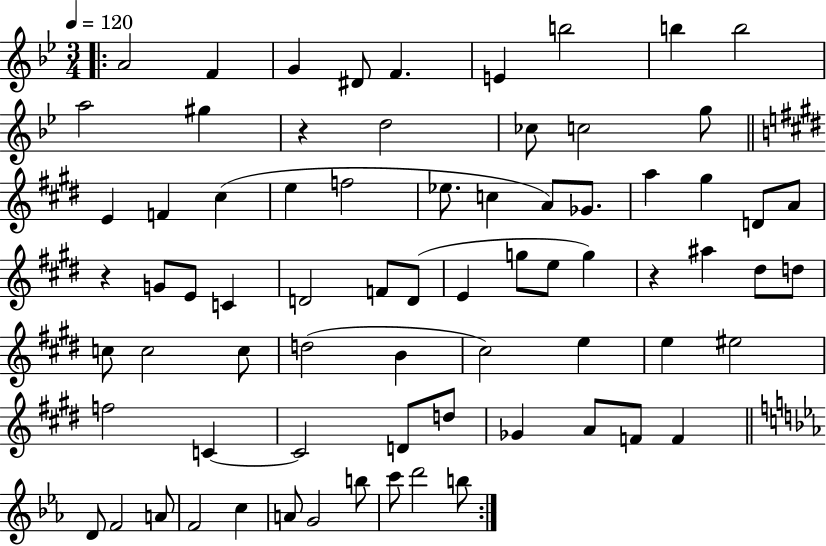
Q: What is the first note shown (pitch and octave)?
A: A4